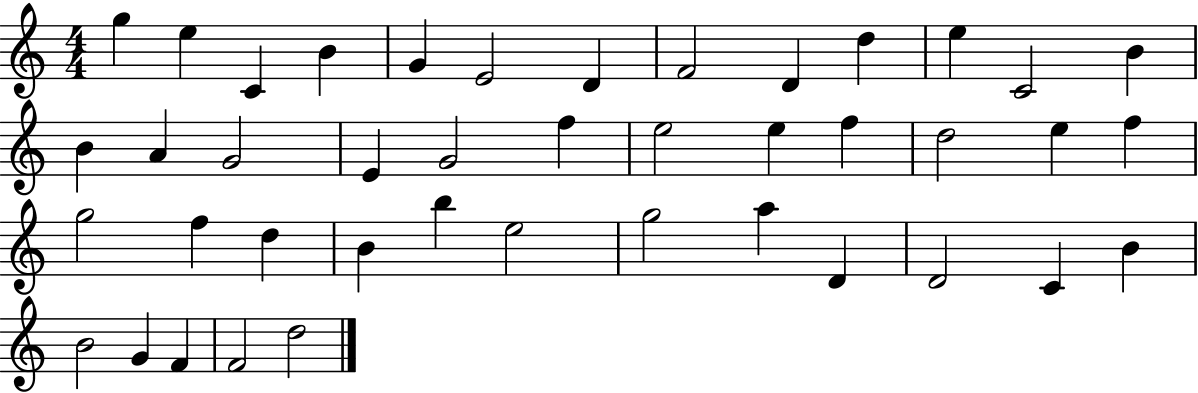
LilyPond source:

{
  \clef treble
  \numericTimeSignature
  \time 4/4
  \key c \major
  g''4 e''4 c'4 b'4 | g'4 e'2 d'4 | f'2 d'4 d''4 | e''4 c'2 b'4 | \break b'4 a'4 g'2 | e'4 g'2 f''4 | e''2 e''4 f''4 | d''2 e''4 f''4 | \break g''2 f''4 d''4 | b'4 b''4 e''2 | g''2 a''4 d'4 | d'2 c'4 b'4 | \break b'2 g'4 f'4 | f'2 d''2 | \bar "|."
}